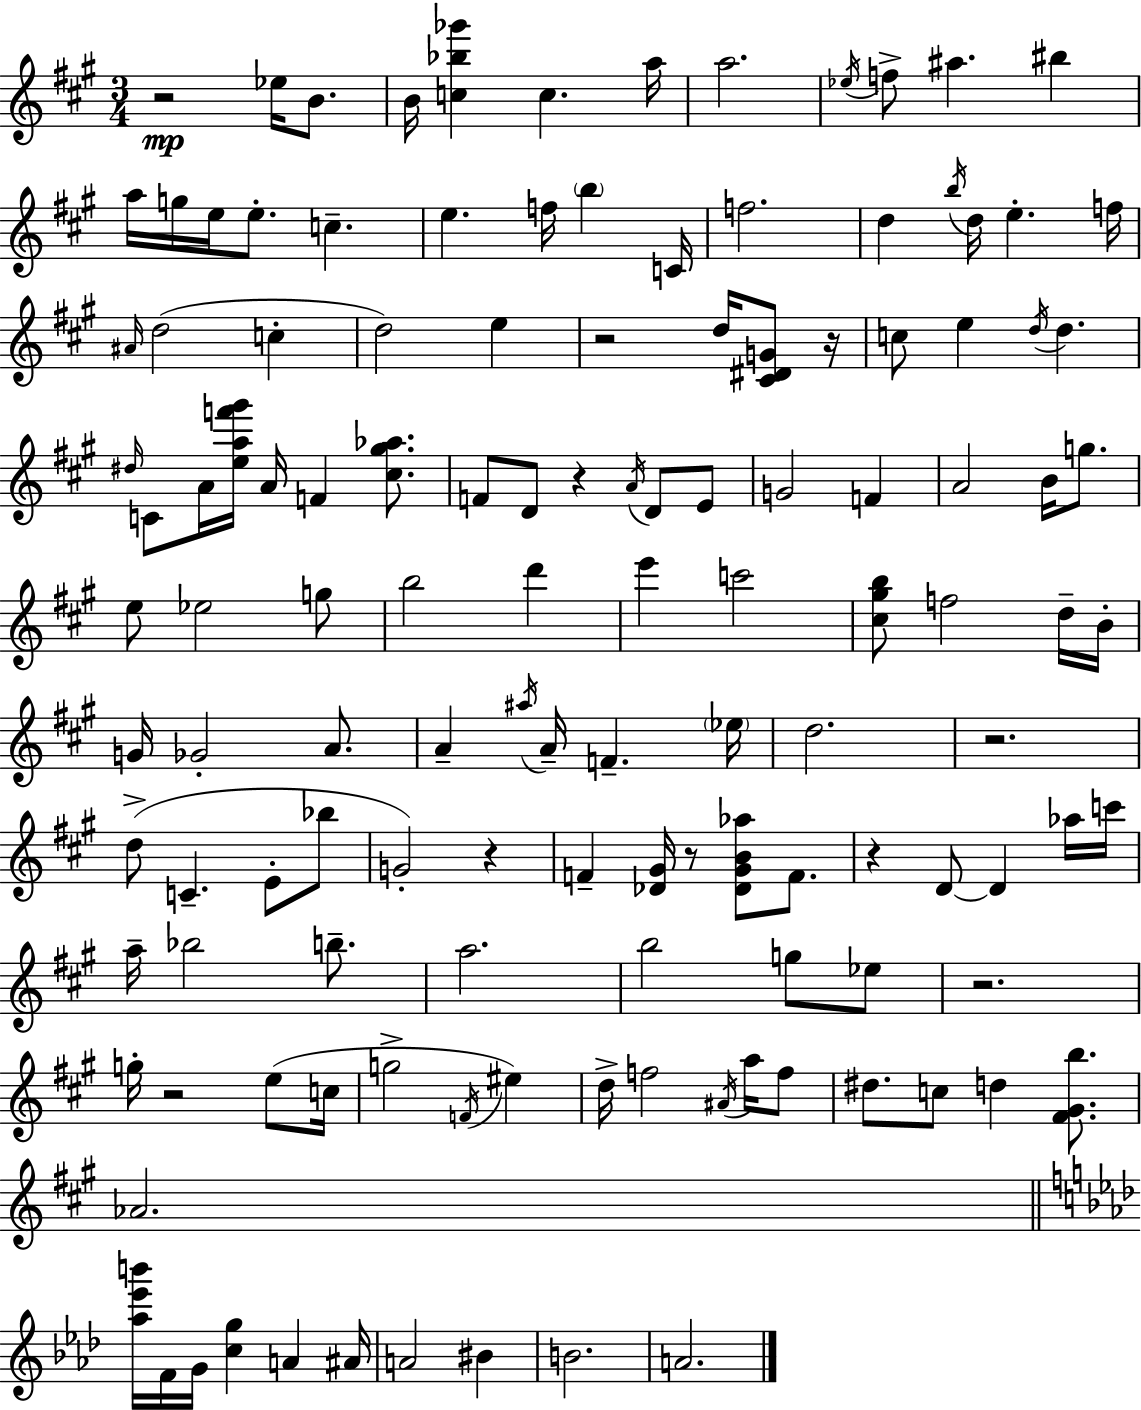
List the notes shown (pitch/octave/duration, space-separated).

R/h Eb5/s B4/e. B4/s [C5,Bb5,Gb6]/q C5/q. A5/s A5/h. {Eb5/s} F5/e A#5/q. B#5/q A5/s G5/s E5/s E5/e. C5/q. E5/q. F5/s B5/q C4/s F5/h. D5/q {B5/s} D5/s E5/q. F5/s {A#4/s} D5/h C5/q D5/h E5/q R/h D5/s [C#4,D#4,G4]/e R/s C5/e E5/q {D5/s} D5/q. {D#5/s} C4/e A4/s [E5,A5,F6,G#6]/s A4/s F4/q [C#5,G#5,Ab5]/e. F4/e D4/e R/q {A4/s} D4/e E4/e G4/h F4/q A4/h B4/s G5/e. E5/e Eb5/h G5/e B5/h D6/q E6/q C6/h [C#5,G#5,B5]/e F5/h D5/s B4/s G4/s Gb4/h A4/e. A4/q {A#5/s} A4/s F4/q. Eb5/s D5/h. R/h. D5/e C4/q. E4/e Bb5/e G4/h R/q F4/q [Db4,G#4]/s R/e [Db4,G#4,B4,Ab5]/e F4/e. R/q D4/e D4/q Ab5/s C6/s A5/s Bb5/h B5/e. A5/h. B5/h G5/e Eb5/e R/h. G5/s R/h E5/e C5/s G5/h {F4/s} E#5/q D5/s F5/h {A#4/s} A5/s F5/e D#5/e. C5/e D5/q [F#4,G#4,B5]/e. Ab4/h. [Ab5,Eb6,B6]/s F4/s G4/s [C5,G5]/q A4/q A#4/s A4/h B#4/q B4/h. A4/h.